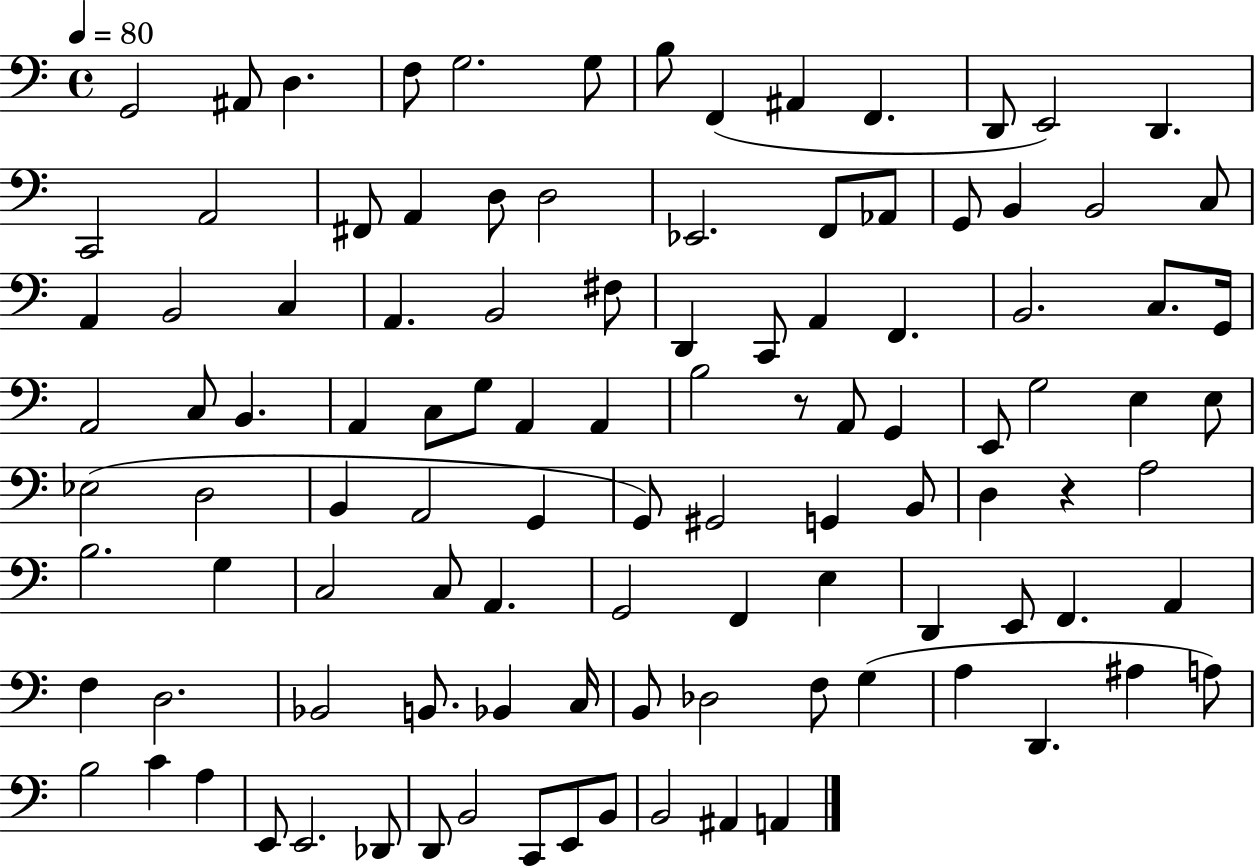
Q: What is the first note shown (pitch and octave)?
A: G2